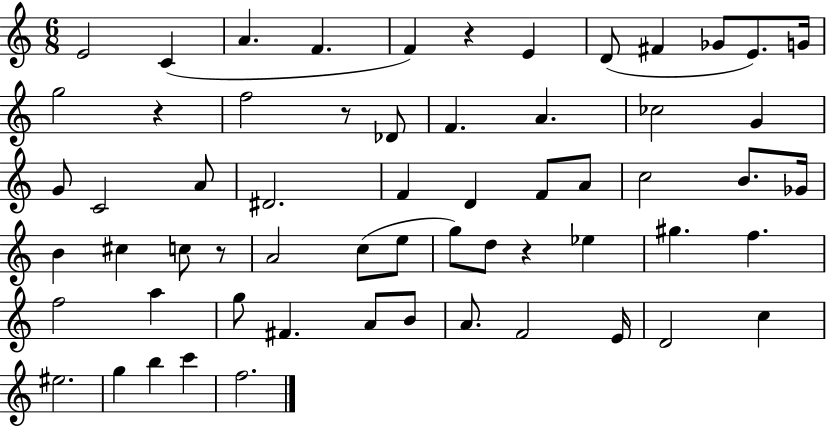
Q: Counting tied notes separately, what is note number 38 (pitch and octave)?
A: Eb5